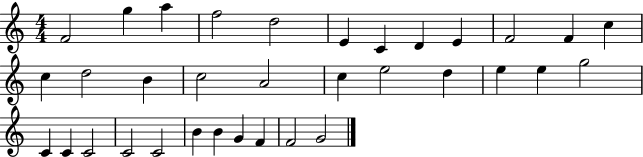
{
  \clef treble
  \numericTimeSignature
  \time 4/4
  \key c \major
  f'2 g''4 a''4 | f''2 d''2 | e'4 c'4 d'4 e'4 | f'2 f'4 c''4 | \break c''4 d''2 b'4 | c''2 a'2 | c''4 e''2 d''4 | e''4 e''4 g''2 | \break c'4 c'4 c'2 | c'2 c'2 | b'4 b'4 g'4 f'4 | f'2 g'2 | \break \bar "|."
}